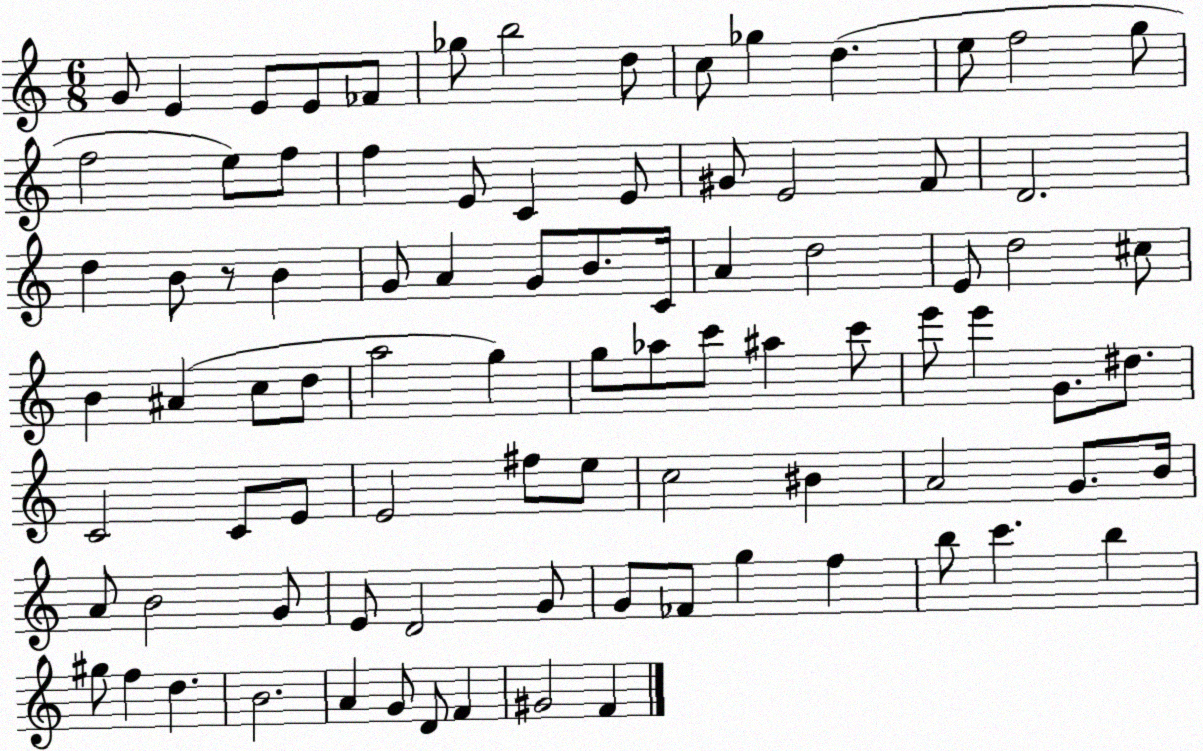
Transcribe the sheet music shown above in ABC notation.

X:1
T:
M:6/8
L:1/8
K:C
G E2 E E _F | _g b4 d | c _g2 (d3 | e f4 g |
f4 e) f | f2 E C2 E | ^G E4 F | D6 |
d2 B z B2 | G A2 G B3/2 C/2 | A2 d4 | E d4 ^c |
B2 (^A2 c d | a4 g2) | g _a c' ^a2 c' | e' e'2 G3/2 ^d3/2 |
C4 C E | E4 ^f e | c4 ^B2 | A4 G3/2 B/2 |
A B4 G | E D4 G | G _F g2 =f2 | b c'3 b2 |
^g f2 d3 | B6 | A2 G D F2 | ^G4 F2 |]